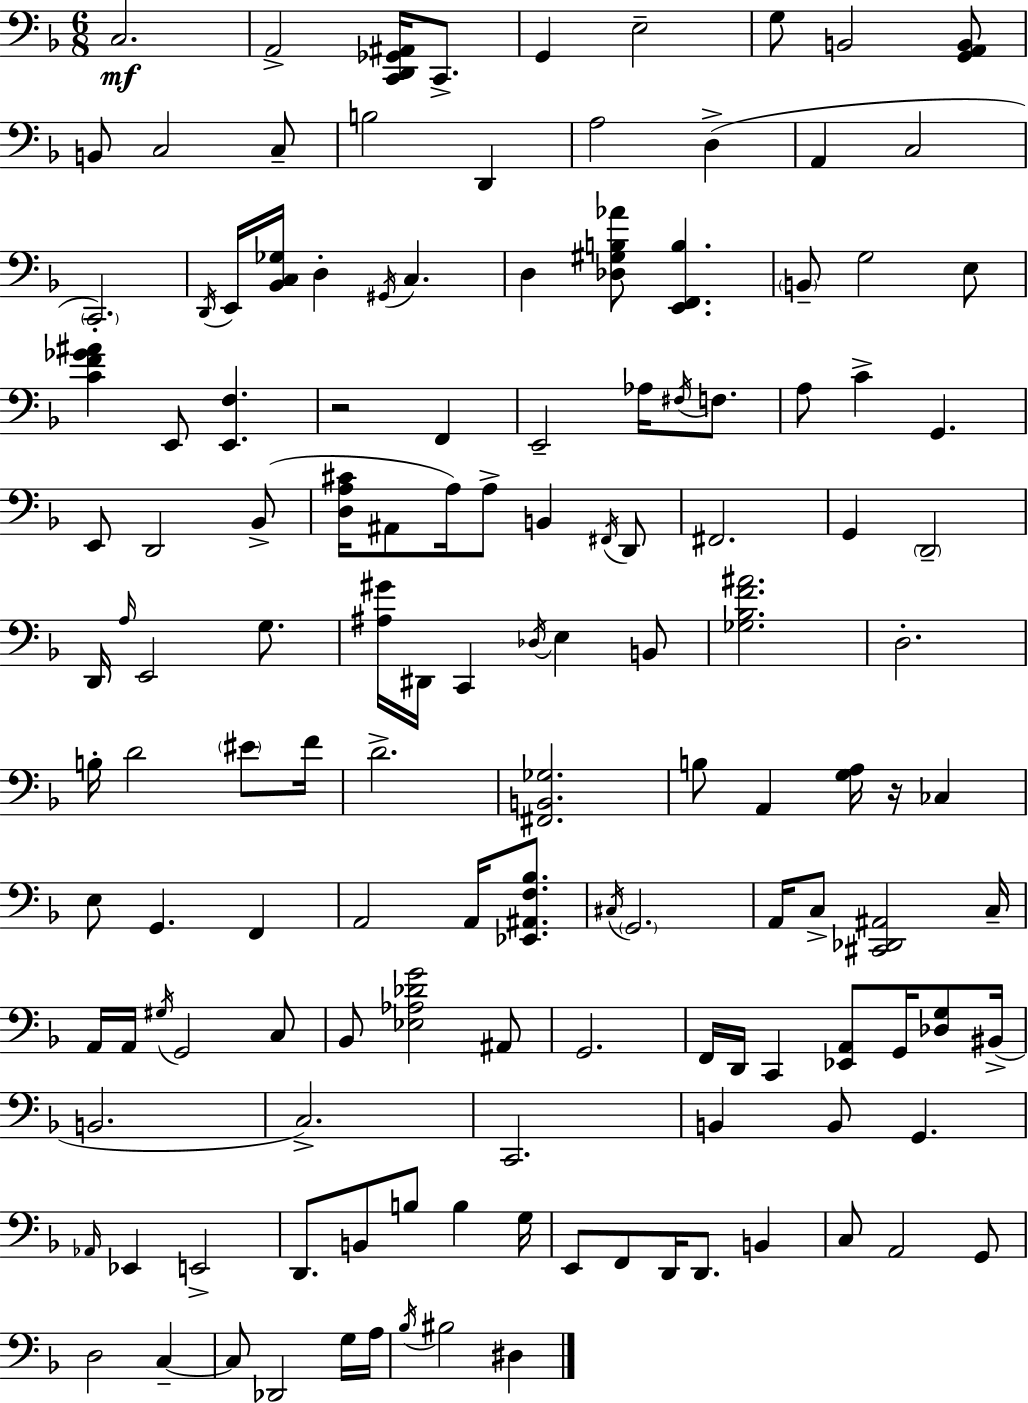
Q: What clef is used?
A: bass